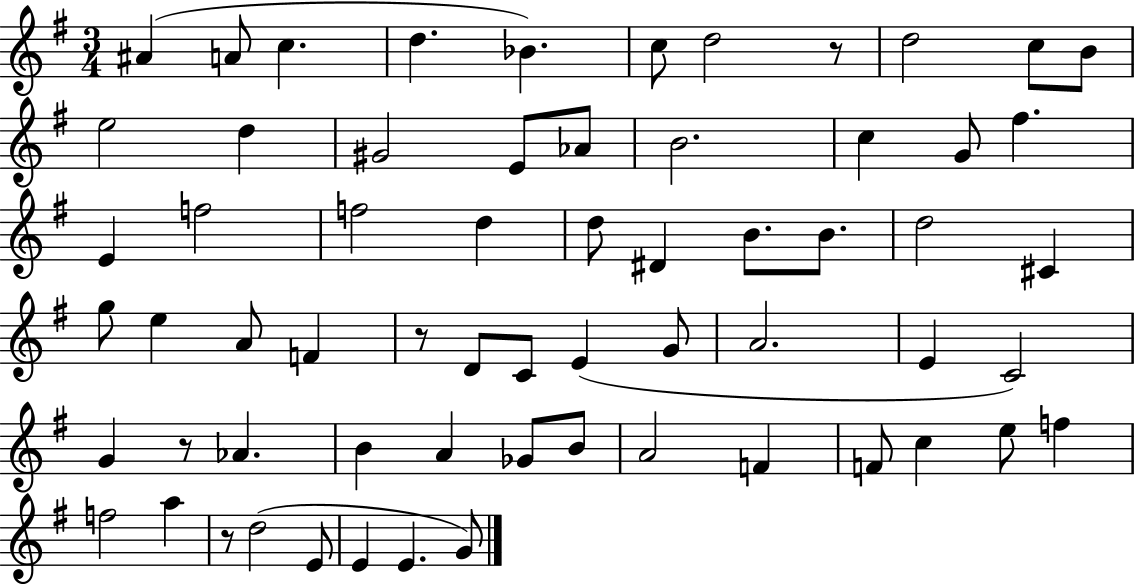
{
  \clef treble
  \numericTimeSignature
  \time 3/4
  \key g \major
  ais'4( a'8 c''4. | d''4. bes'4.) | c''8 d''2 r8 | d''2 c''8 b'8 | \break e''2 d''4 | gis'2 e'8 aes'8 | b'2. | c''4 g'8 fis''4. | \break e'4 f''2 | f''2 d''4 | d''8 dis'4 b'8. b'8. | d''2 cis'4 | \break g''8 e''4 a'8 f'4 | r8 d'8 c'8 e'4( g'8 | a'2. | e'4 c'2) | \break g'4 r8 aes'4. | b'4 a'4 ges'8 b'8 | a'2 f'4 | f'8 c''4 e''8 f''4 | \break f''2 a''4 | r8 d''2( e'8 | e'4 e'4. g'8) | \bar "|."
}